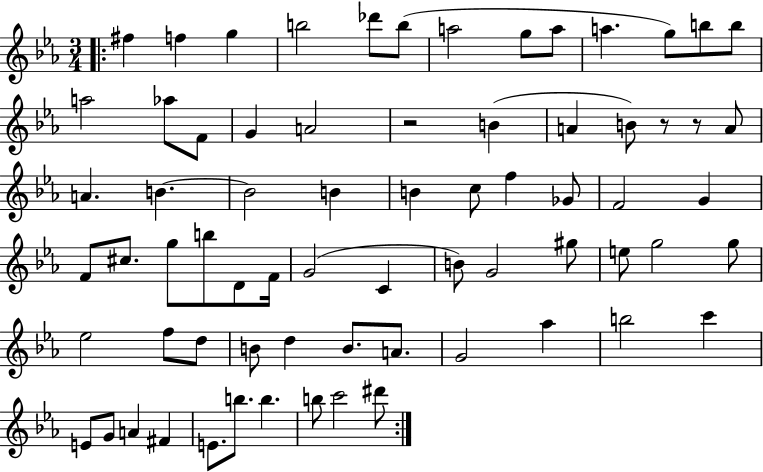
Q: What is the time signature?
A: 3/4